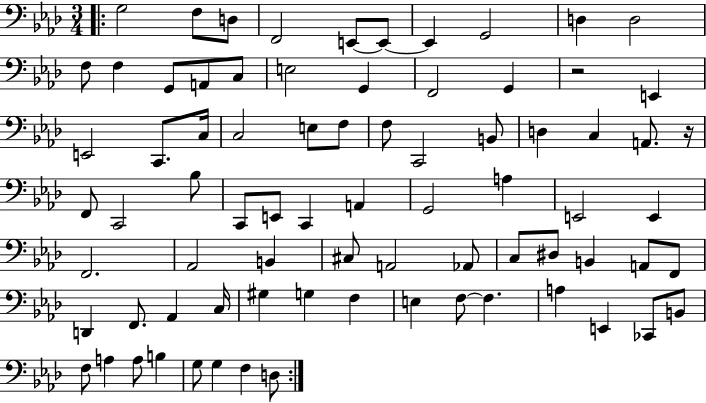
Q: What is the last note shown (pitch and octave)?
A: D3